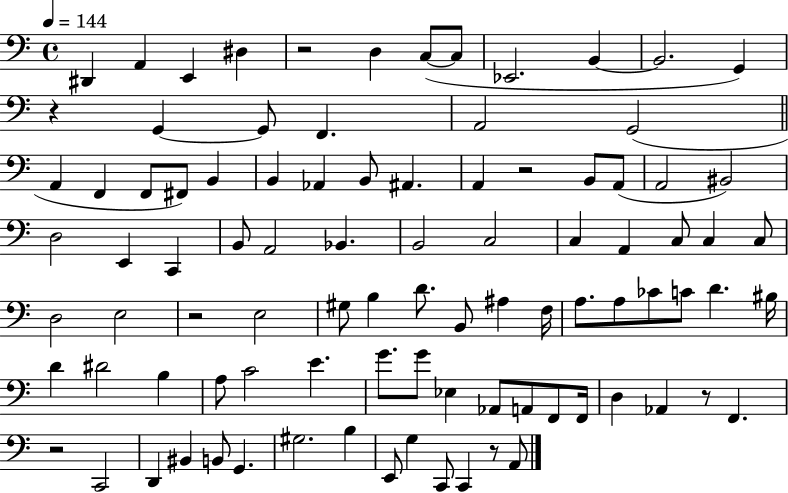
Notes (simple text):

D#2/q A2/q E2/q D#3/q R/h D3/q C3/e C3/e Eb2/h. B2/q B2/h. G2/q R/q G2/q G2/e F2/q. A2/h G2/h A2/q F2/q F2/e F#2/e B2/q B2/q Ab2/q B2/e A#2/q. A2/q R/h B2/e A2/e A2/h B#2/h D3/h E2/q C2/q B2/e A2/h Bb2/q. B2/h C3/h C3/q A2/q C3/e C3/q C3/e D3/h E3/h R/h E3/h G#3/e B3/q D4/e. B2/e A#3/q F3/s A3/e. A3/e Cb4/e C4/e D4/q. B#3/s D4/q D#4/h B3/q A3/e C4/h E4/q. G4/e. G4/e Eb3/q Ab2/e A2/e F2/e F2/s D3/q Ab2/q R/e F2/q. R/h C2/h D2/q B#2/q B2/e G2/q. G#3/h. B3/q E2/e G3/q C2/e C2/q R/e A2/e